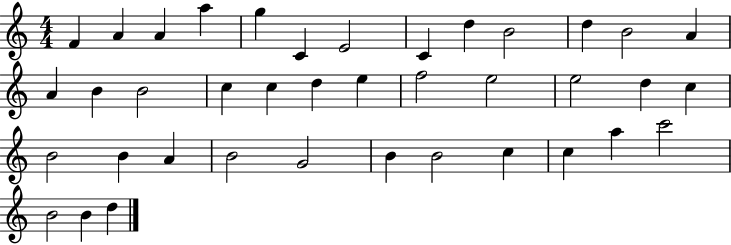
F4/q A4/q A4/q A5/q G5/q C4/q E4/h C4/q D5/q B4/h D5/q B4/h A4/q A4/q B4/q B4/h C5/q C5/q D5/q E5/q F5/h E5/h E5/h D5/q C5/q B4/h B4/q A4/q B4/h G4/h B4/q B4/h C5/q C5/q A5/q C6/h B4/h B4/q D5/q